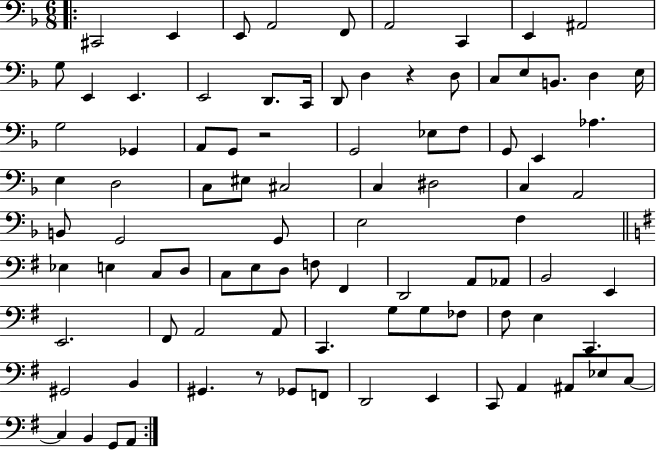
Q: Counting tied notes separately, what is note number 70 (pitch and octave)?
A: F#3